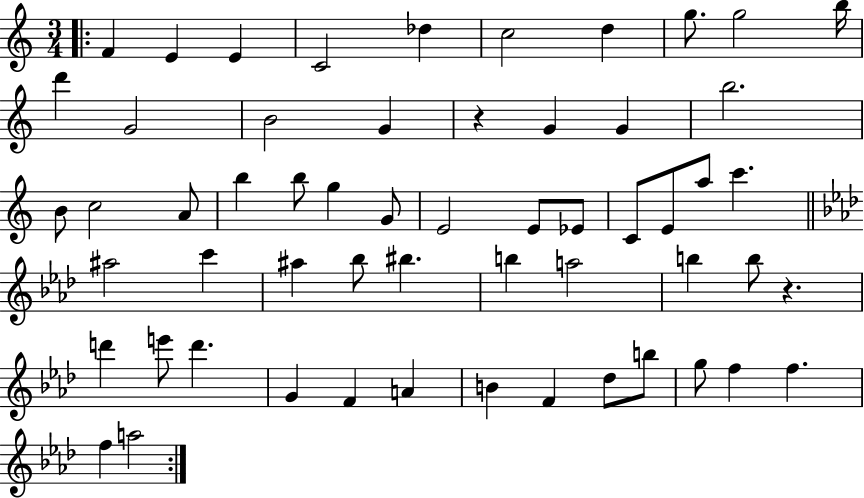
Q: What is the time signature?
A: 3/4